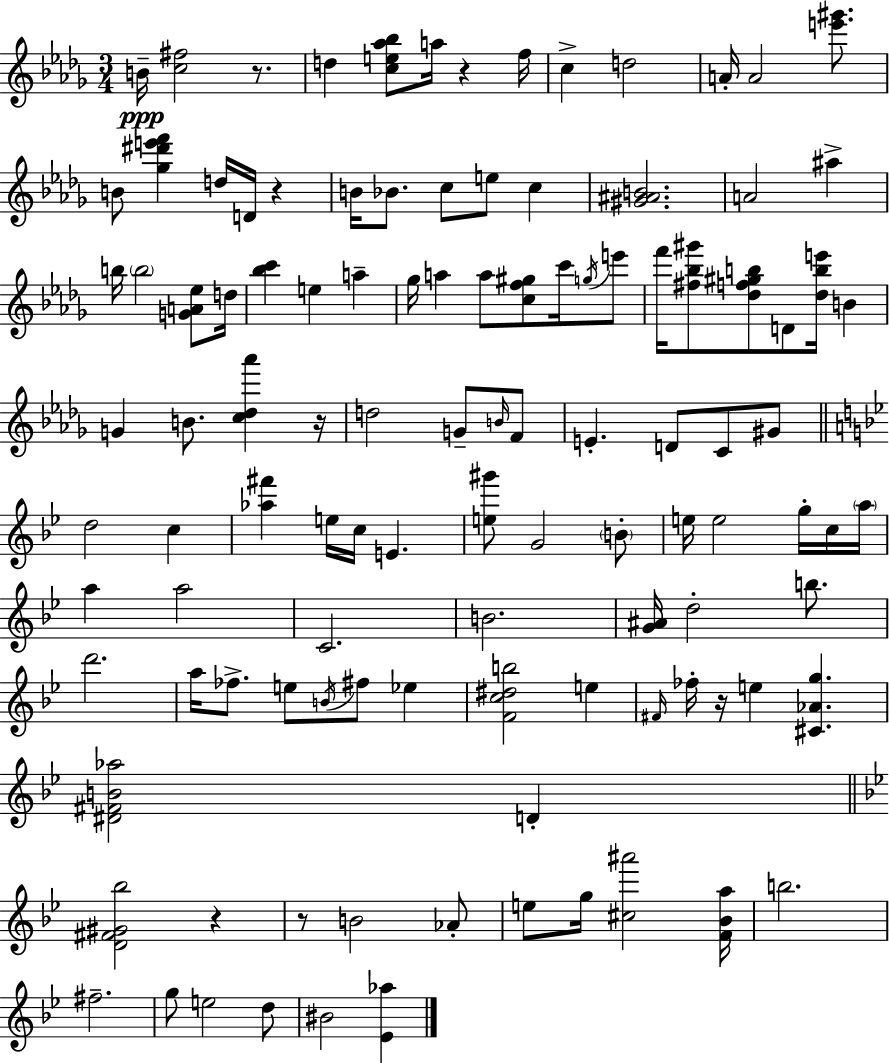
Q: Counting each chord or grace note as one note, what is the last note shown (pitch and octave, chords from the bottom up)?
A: [Eb4,Ab5]